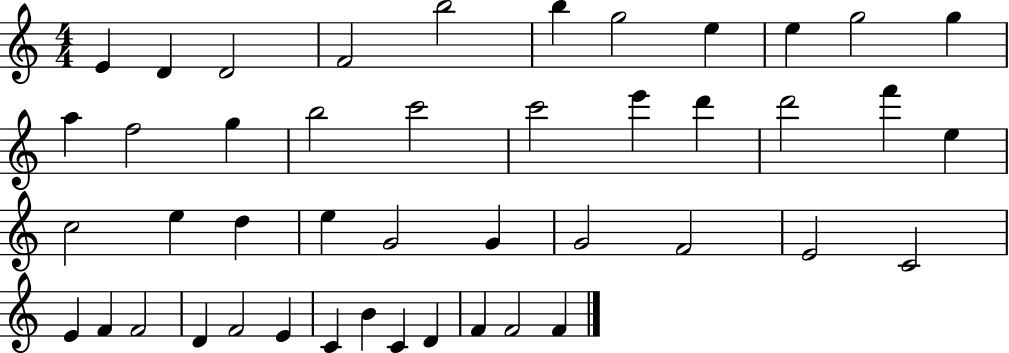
E4/q D4/q D4/h F4/h B5/h B5/q G5/h E5/q E5/q G5/h G5/q A5/q F5/h G5/q B5/h C6/h C6/h E6/q D6/q D6/h F6/q E5/q C5/h E5/q D5/q E5/q G4/h G4/q G4/h F4/h E4/h C4/h E4/q F4/q F4/h D4/q F4/h E4/q C4/q B4/q C4/q D4/q F4/q F4/h F4/q